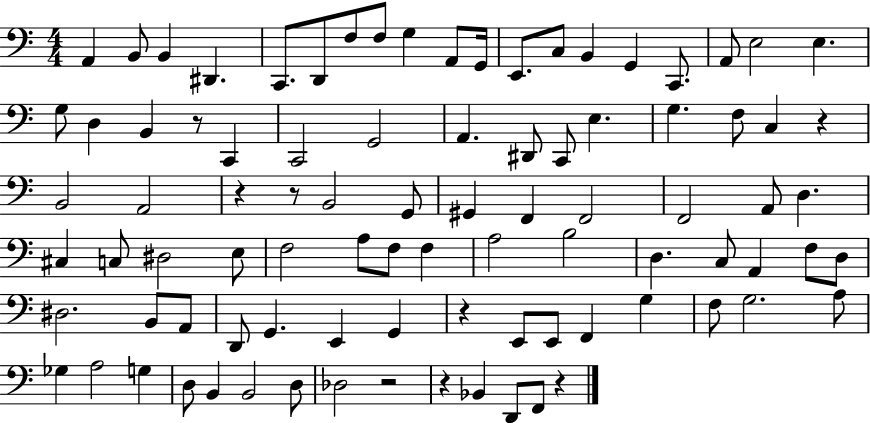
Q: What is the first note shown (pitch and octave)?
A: A2